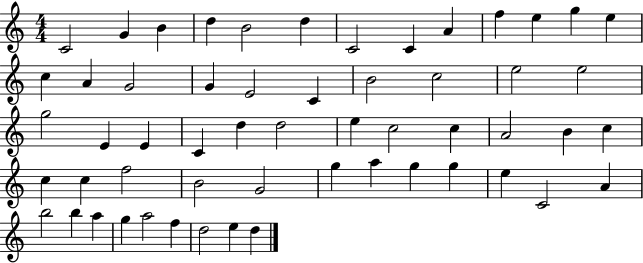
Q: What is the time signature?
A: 4/4